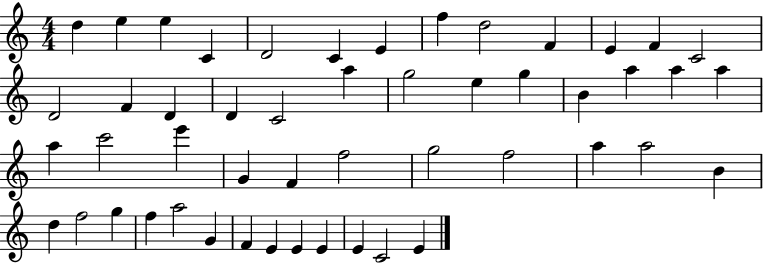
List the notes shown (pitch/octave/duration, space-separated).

D5/q E5/q E5/q C4/q D4/h C4/q E4/q F5/q D5/h F4/q E4/q F4/q C4/h D4/h F4/q D4/q D4/q C4/h A5/q G5/h E5/q G5/q B4/q A5/q A5/q A5/q A5/q C6/h E6/q G4/q F4/q F5/h G5/h F5/h A5/q A5/h B4/q D5/q F5/h G5/q F5/q A5/h G4/q F4/q E4/q E4/q E4/q E4/q C4/h E4/q